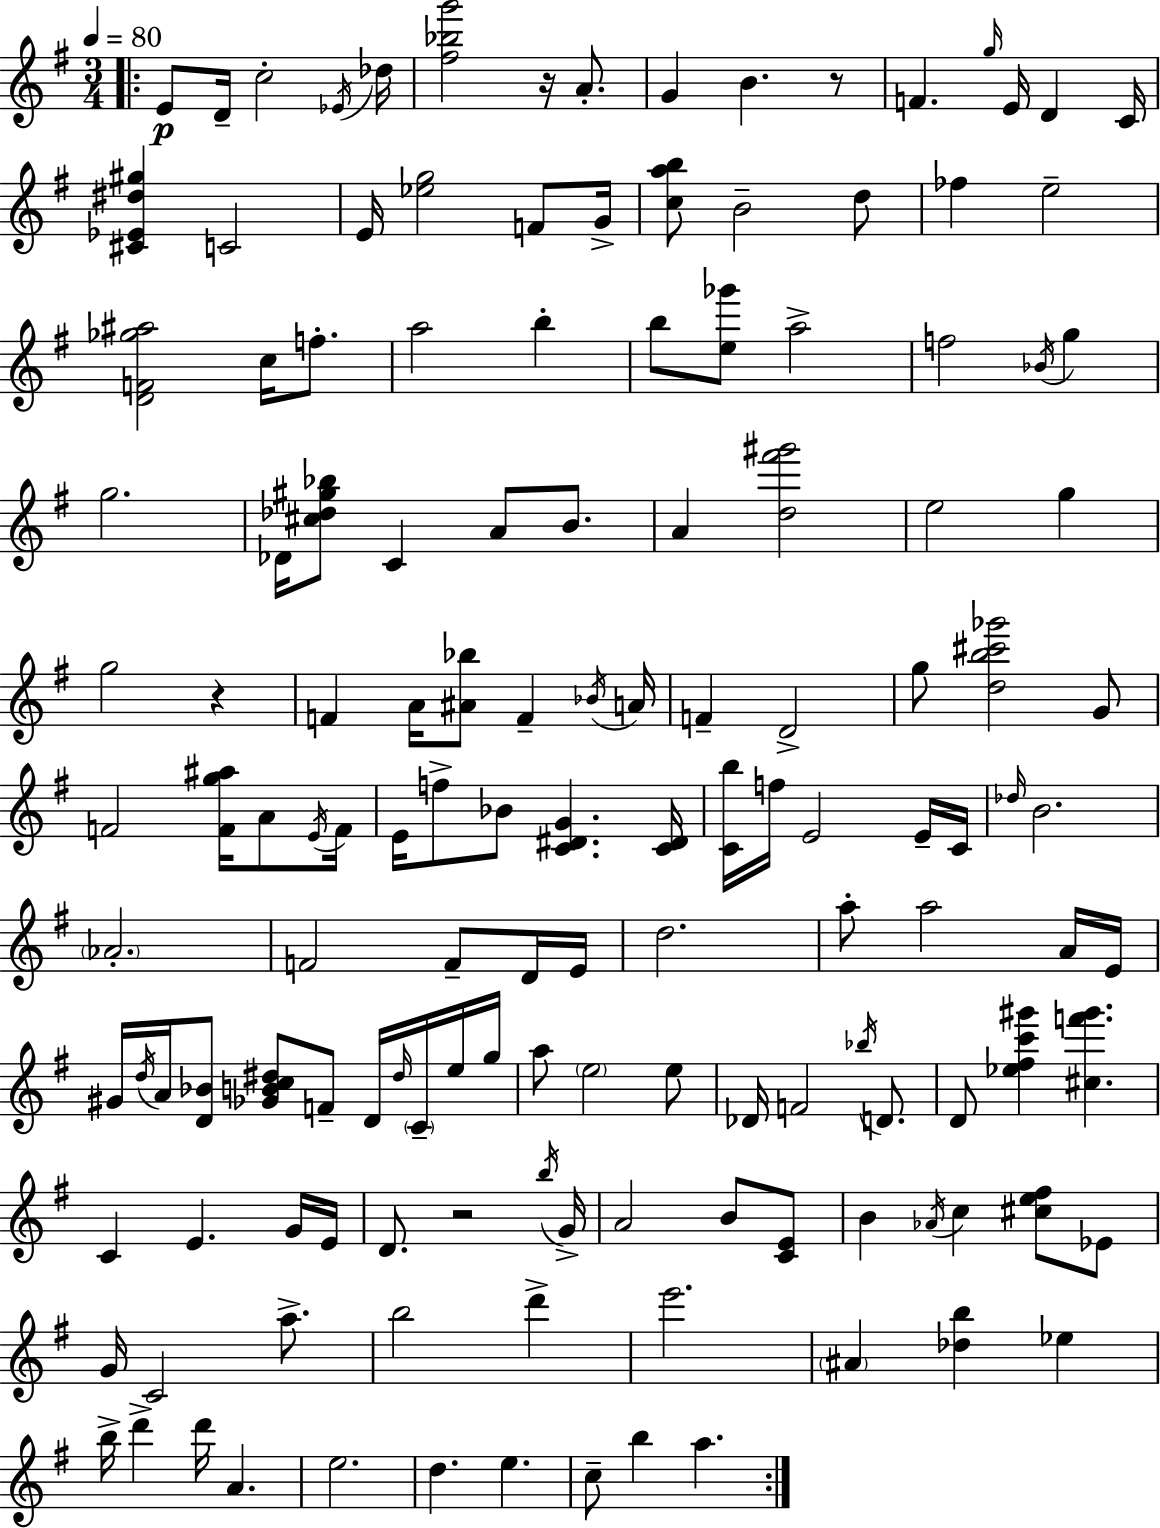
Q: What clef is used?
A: treble